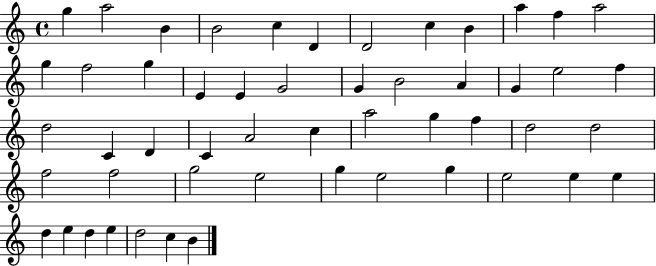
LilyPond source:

{
  \clef treble
  \time 4/4
  \defaultTimeSignature
  \key c \major
  g''4 a''2 b'4 | b'2 c''4 d'4 | d'2 c''4 b'4 | a''4 f''4 a''2 | \break g''4 f''2 g''4 | e'4 e'4 g'2 | g'4 b'2 a'4 | g'4 e''2 f''4 | \break d''2 c'4 d'4 | c'4 a'2 c''4 | a''2 g''4 f''4 | d''2 d''2 | \break f''2 f''2 | g''2 e''2 | g''4 e''2 g''4 | e''2 e''4 e''4 | \break d''4 e''4 d''4 e''4 | d''2 c''4 b'4 | \bar "|."
}